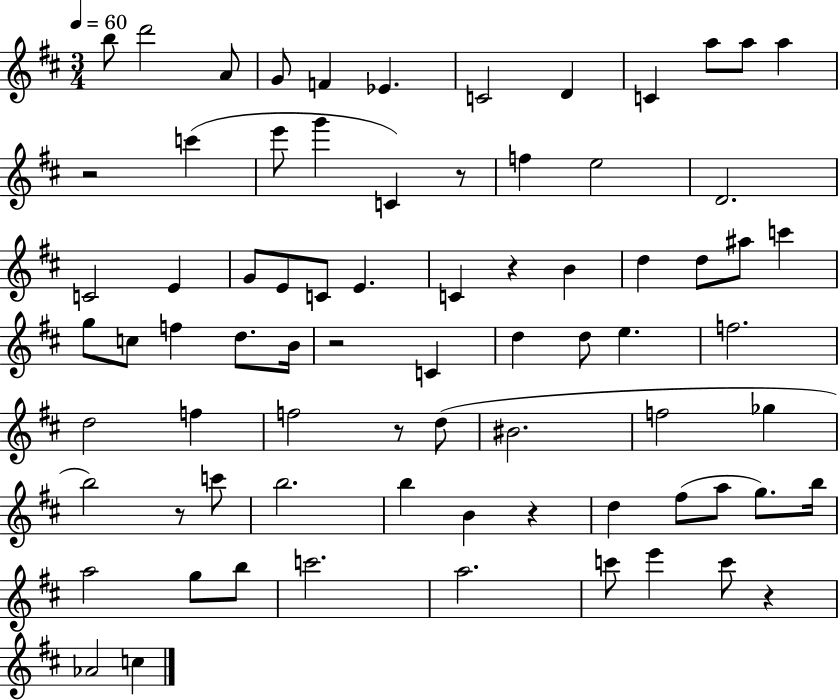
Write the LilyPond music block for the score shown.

{
  \clef treble
  \numericTimeSignature
  \time 3/4
  \key d \major
  \tempo 4 = 60
  b''8 d'''2 a'8 | g'8 f'4 ees'4. | c'2 d'4 | c'4 a''8 a''8 a''4 | \break r2 c'''4( | e'''8 g'''4 c'4) r8 | f''4 e''2 | d'2. | \break c'2 e'4 | g'8 e'8 c'8 e'4. | c'4 r4 b'4 | d''4 d''8 ais''8 c'''4 | \break g''8 c''8 f''4 d''8. b'16 | r2 c'4 | d''4 d''8 e''4. | f''2. | \break d''2 f''4 | f''2 r8 d''8( | bis'2. | f''2 ges''4 | \break b''2) r8 c'''8 | b''2. | b''4 b'4 r4 | d''4 fis''8( a''8 g''8.) b''16 | \break a''2 g''8 b''8 | c'''2. | a''2. | c'''8 e'''4 c'''8 r4 | \break aes'2 c''4 | \bar "|."
}